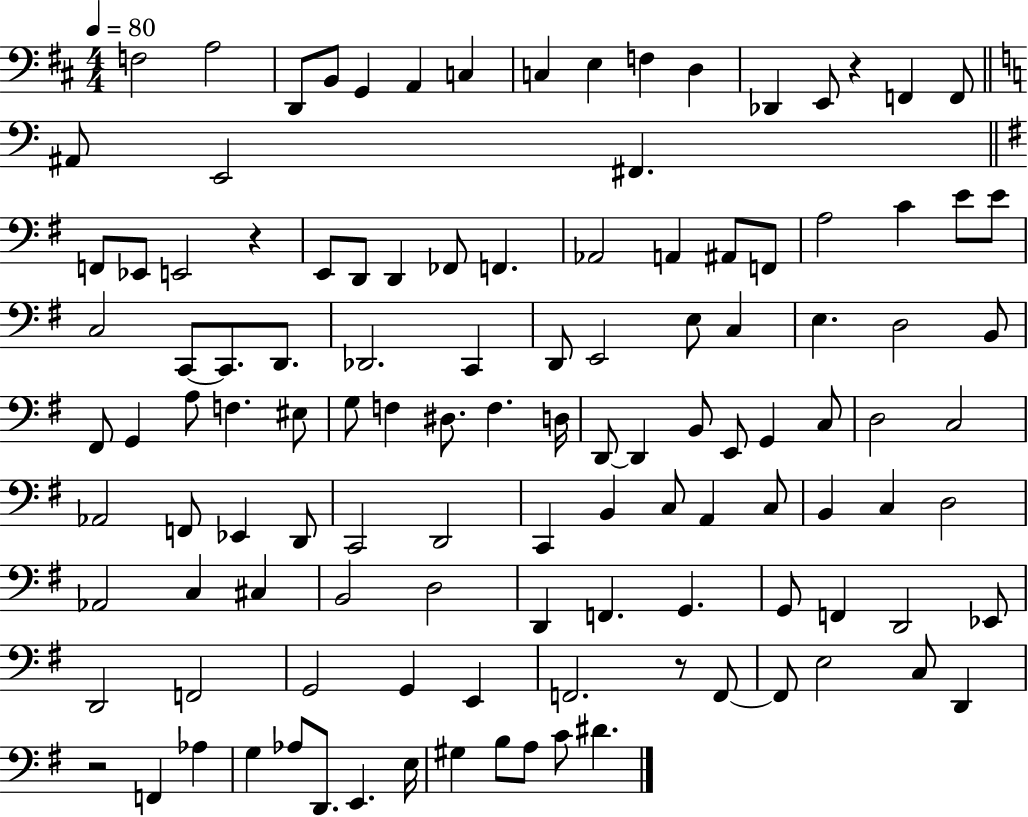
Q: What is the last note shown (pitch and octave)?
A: D#4